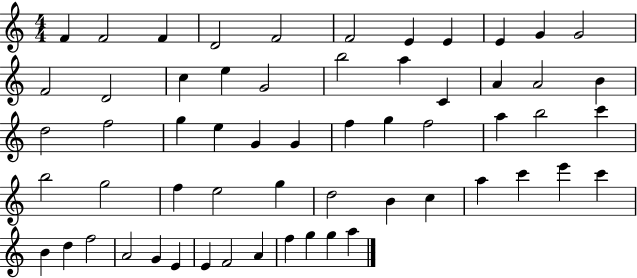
F4/q F4/h F4/q D4/h F4/h F4/h E4/q E4/q E4/q G4/q G4/h F4/h D4/h C5/q E5/q G4/h B5/h A5/q C4/q A4/q A4/h B4/q D5/h F5/h G5/q E5/q G4/q G4/q F5/q G5/q F5/h A5/q B5/h C6/q B5/h G5/h F5/q E5/h G5/q D5/h B4/q C5/q A5/q C6/q E6/q C6/q B4/q D5/q F5/h A4/h G4/q E4/q E4/q F4/h A4/q F5/q G5/q G5/q A5/q